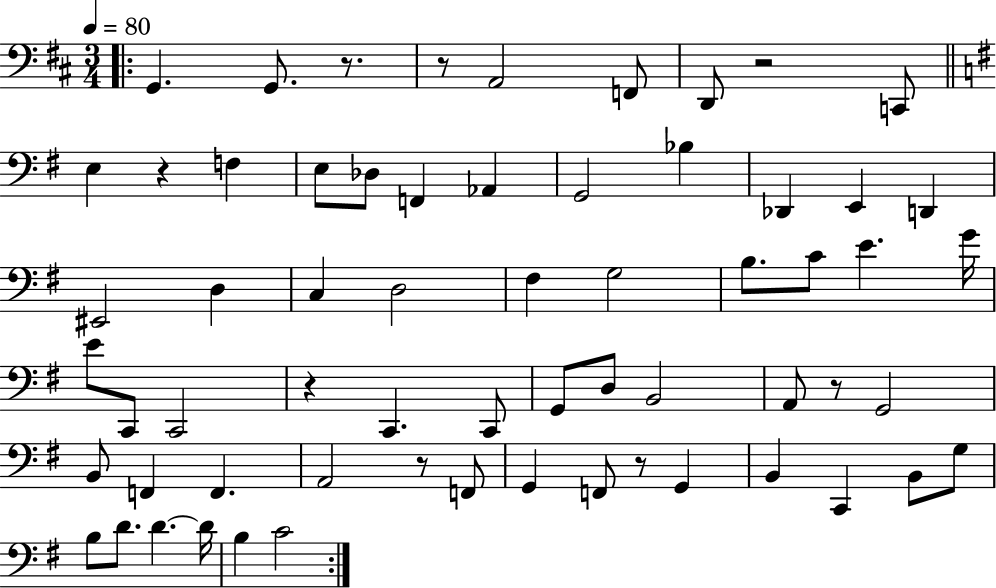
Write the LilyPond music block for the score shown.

{
  \clef bass
  \numericTimeSignature
  \time 3/4
  \key d \major
  \tempo 4 = 80
  \repeat volta 2 { \bar ".|:" g,4. g,8. r8. | r8 a,2 f,8 | d,8 r2 c,8 | \bar "||" \break \key e \minor e4 r4 f4 | e8 des8 f,4 aes,4 | g,2 bes4 | des,4 e,4 d,4 | \break eis,2 d4 | c4 d2 | fis4 g2 | b8. c'8 e'4. g'16 | \break e'8 c,8 c,2 | r4 c,4. c,8 | g,8 d8 b,2 | a,8 r8 g,2 | \break b,8 f,4 f,4. | a,2 r8 f,8 | g,4 f,8 r8 g,4 | b,4 c,4 b,8 g8 | \break b8 d'8. d'4.~ d'16 | b4 c'2 | }
}